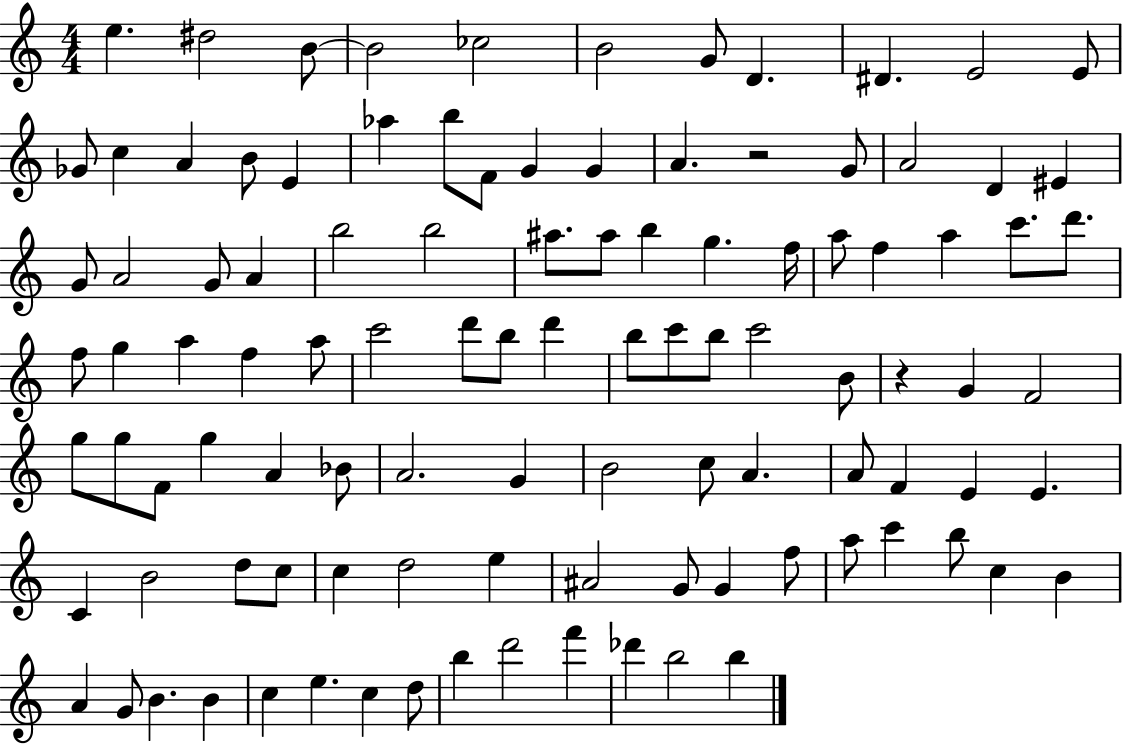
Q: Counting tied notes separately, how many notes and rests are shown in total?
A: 105